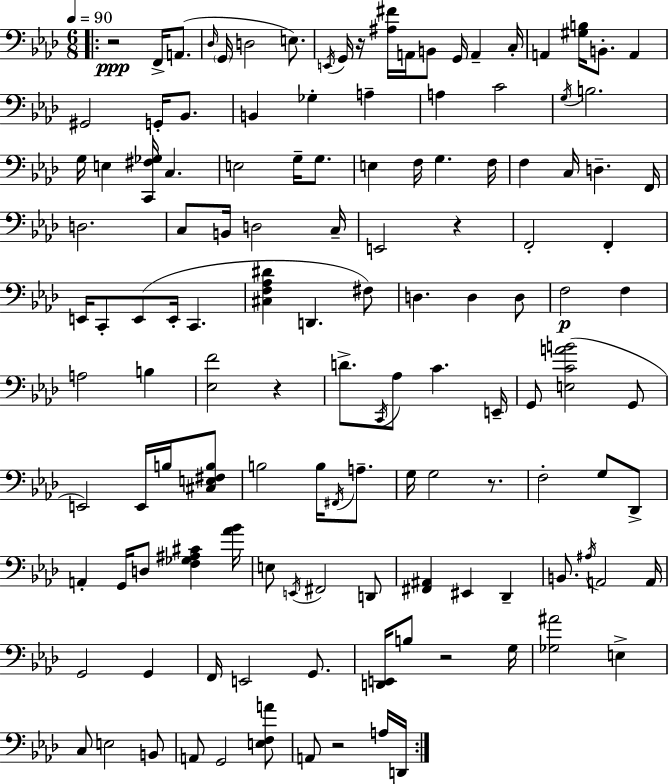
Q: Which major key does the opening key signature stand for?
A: Ab major